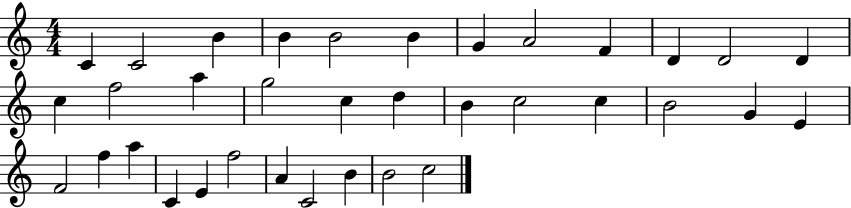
{
  \clef treble
  \numericTimeSignature
  \time 4/4
  \key c \major
  c'4 c'2 b'4 | b'4 b'2 b'4 | g'4 a'2 f'4 | d'4 d'2 d'4 | \break c''4 f''2 a''4 | g''2 c''4 d''4 | b'4 c''2 c''4 | b'2 g'4 e'4 | \break f'2 f''4 a''4 | c'4 e'4 f''2 | a'4 c'2 b'4 | b'2 c''2 | \break \bar "|."
}